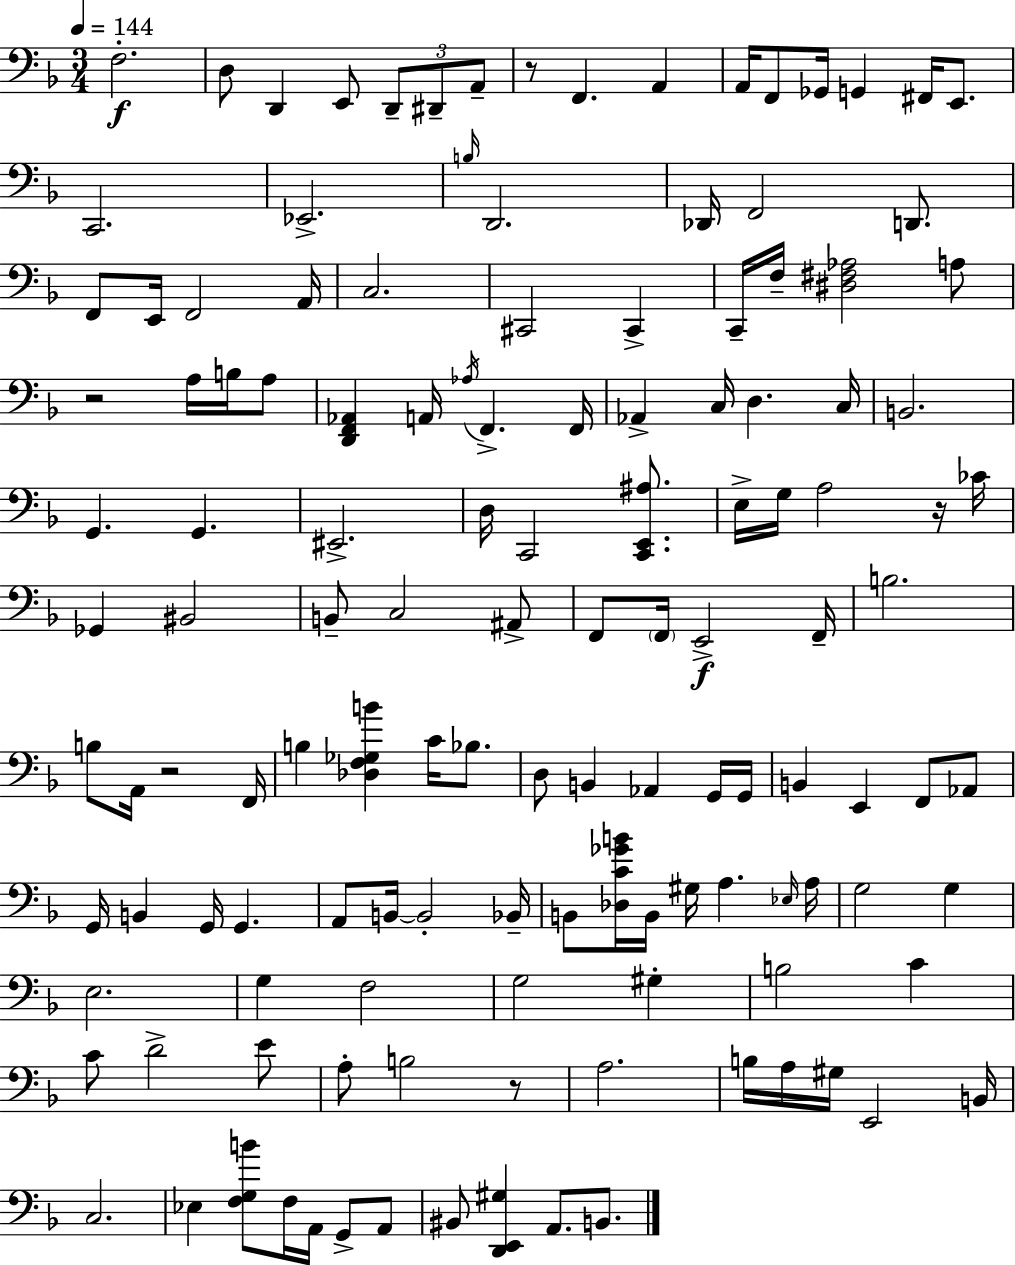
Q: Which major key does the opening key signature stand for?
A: F major